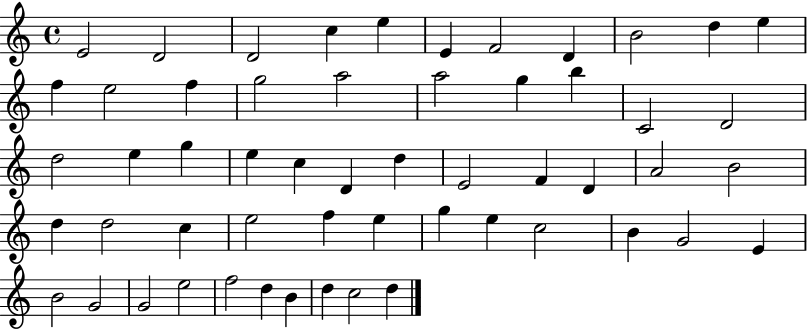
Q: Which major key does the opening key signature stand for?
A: C major